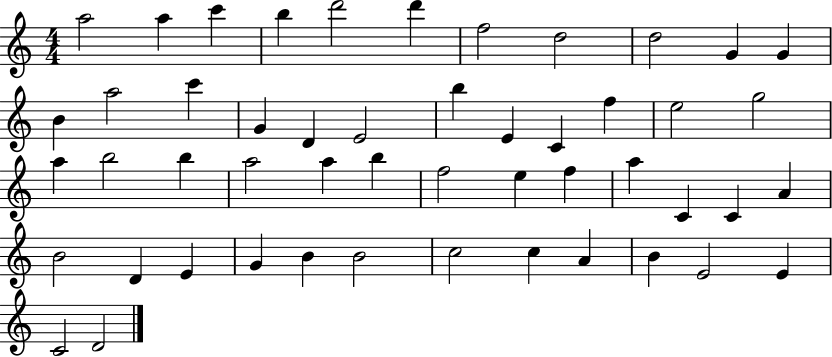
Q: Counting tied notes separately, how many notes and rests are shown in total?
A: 50